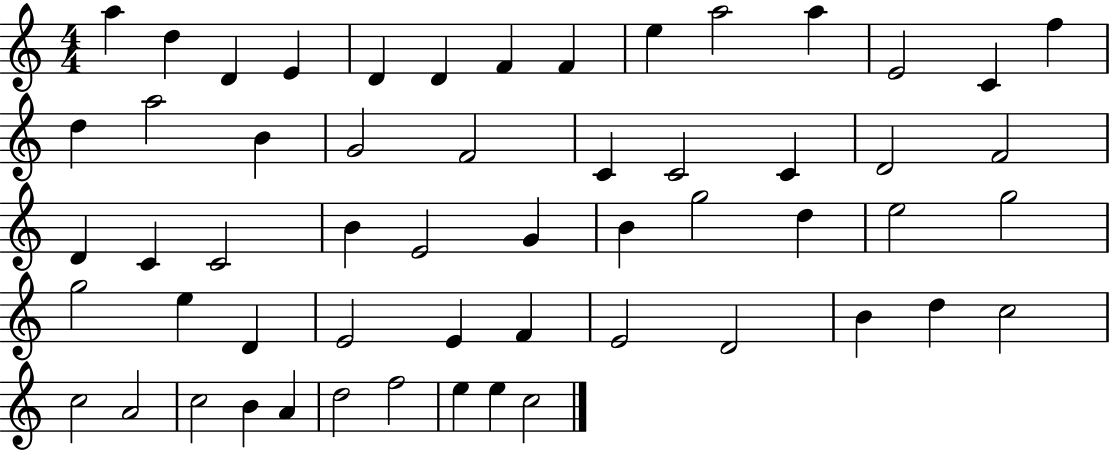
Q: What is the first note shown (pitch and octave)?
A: A5